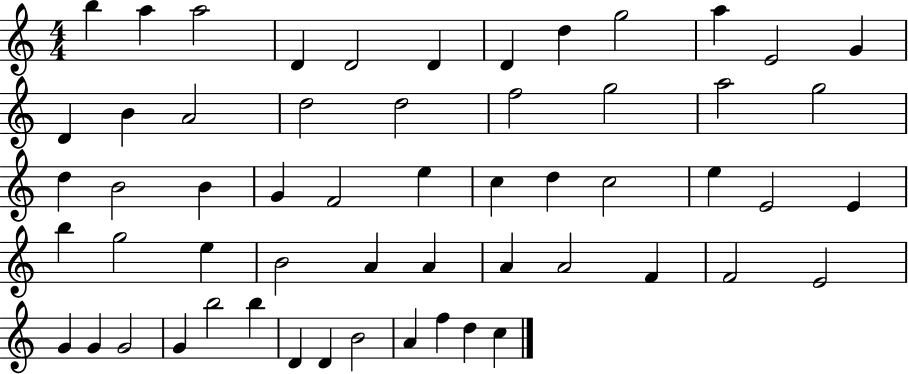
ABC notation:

X:1
T:
M:4/4
L:1/8
K:C
b2 a2 a4 | D2 D4 D2 | D2 d2 g4 | a2 E4 G2 |
D2 B2 A4 | d4 d4 | f4 g4 | a4 g4 |
d2 B4 B2 | G2 F4 e2 | c2 d2 c4 | e2 E4 E2 |
b2 g4 e2 | B4 A2 A2 | A2 A4 F2 | F4 E4 |
G2 G2 G4 | G2 b4 b2 | D2 D2 B4 | A2 f2 d2 c2 |]